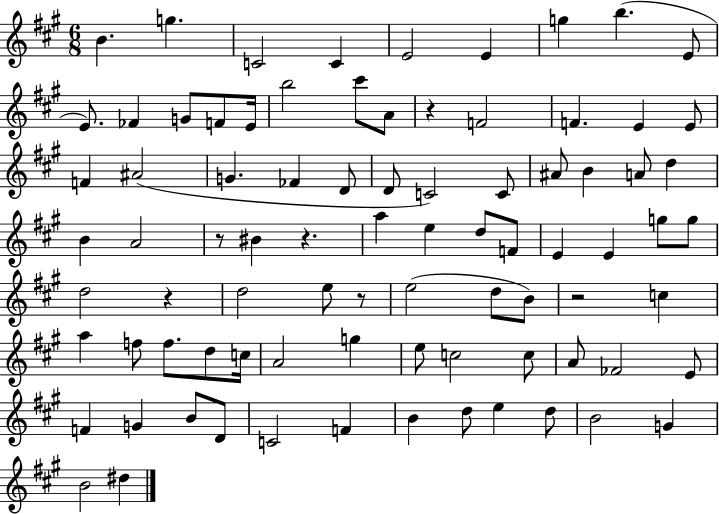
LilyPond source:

{
  \clef treble
  \numericTimeSignature
  \time 6/8
  \key a \major
  b'4. g''4. | c'2 c'4 | e'2 e'4 | g''4 b''4.( e'8 | \break e'8.) fes'4 g'8 f'8 e'16 | b''2 cis'''8 a'8 | r4 f'2 | f'4. e'4 e'8 | \break f'4 ais'2( | g'4. fes'4 d'8 | d'8 c'2) c'8 | ais'8 b'4 a'8 d''4 | \break b'4 a'2 | r8 bis'4 r4. | a''4 e''4 d''8 f'8 | e'4 e'4 g''8 g''8 | \break d''2 r4 | d''2 e''8 r8 | e''2( d''8 b'8) | r2 c''4 | \break a''4 f''8 f''8. d''8 c''16 | a'2 g''4 | e''8 c''2 c''8 | a'8 fes'2 e'8 | \break f'4 g'4 b'8 d'8 | c'2 f'4 | b'4 d''8 e''4 d''8 | b'2 g'4 | \break b'2 dis''4 | \bar "|."
}